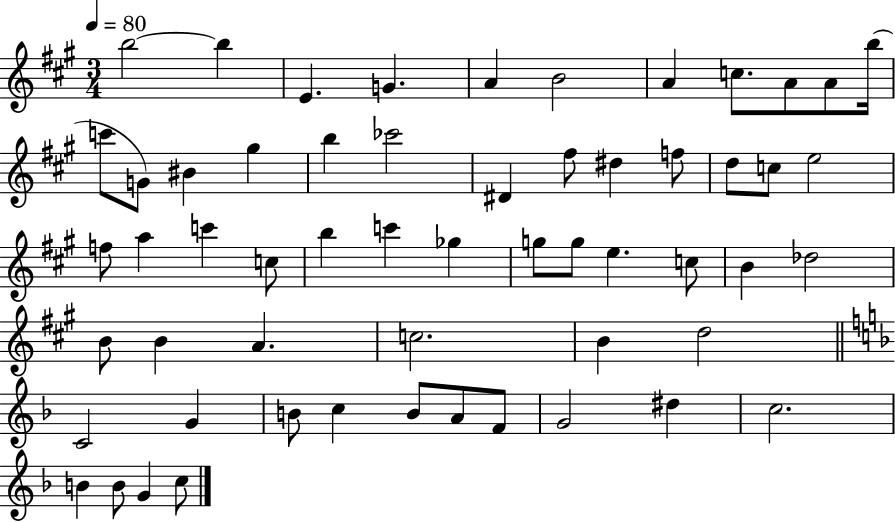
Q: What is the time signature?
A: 3/4